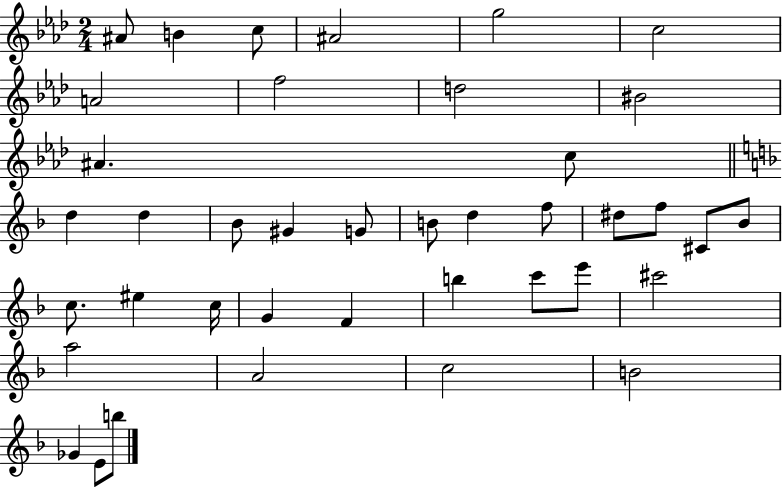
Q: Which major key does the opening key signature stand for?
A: Ab major